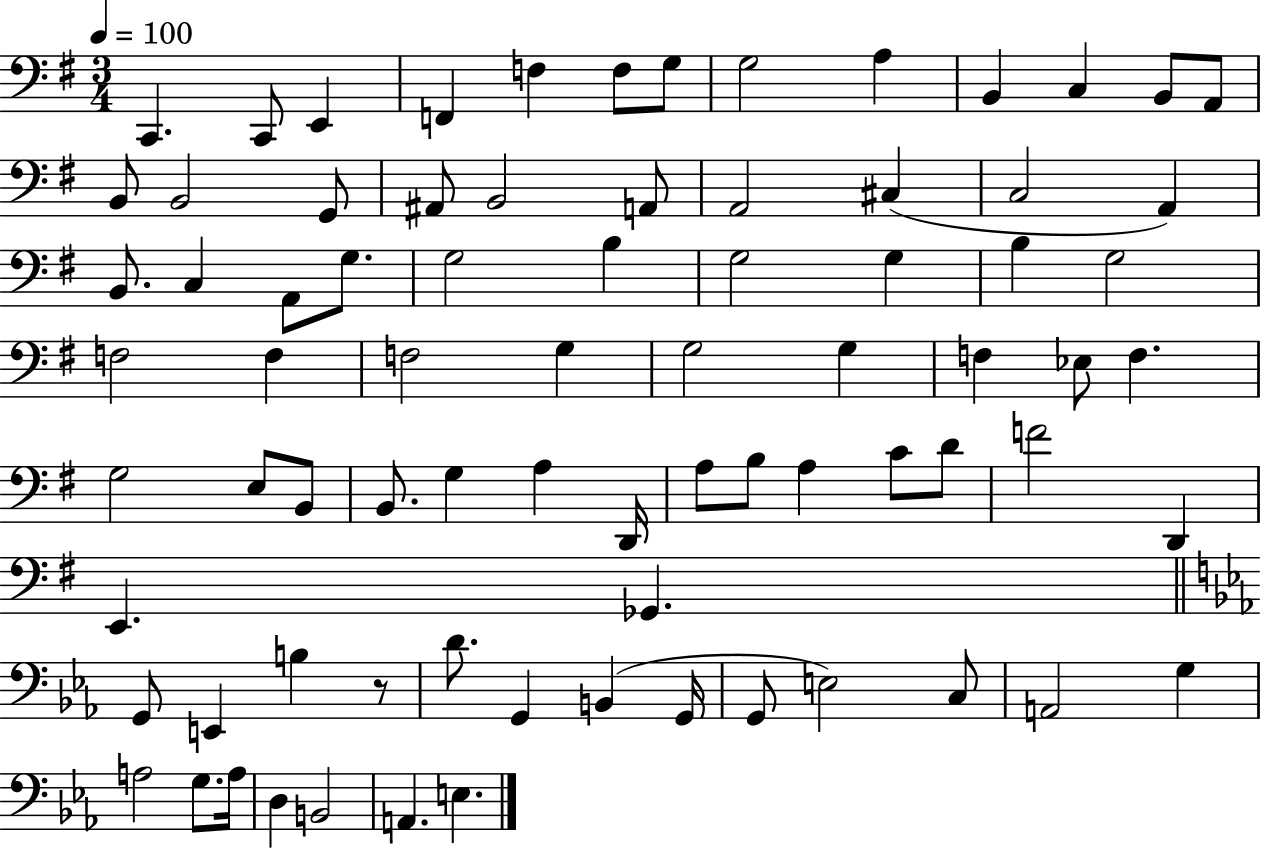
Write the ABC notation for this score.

X:1
T:
M:3/4
L:1/8
Q:1/4=100
K:G clef=bass
C,,3 C,, E,,2 | =F,,2 =F,2 =F, G, | G,4 A,2 | B,,2 C,2 B,, A,, |
B,, B,,4 G,, | ^A,, B,,4 =A,, | A,,4 (^C,2 | C,4 A,,2) |
B,,3/2 C,2 A,, G,3/2 | G,4 B,2 | G,4 G,2 | B,2 G,4 |
=F,4 =F,2 | =F,4 G,2 | G,4 G,2 | =F,2 _E, =F,3 |
G,4 E, B,, | B,,3/2 G,2 A,2 D,,/2 | A, B, A,2 C D | =F4 D,,2 |
E,,3 _G,,3 ||
K:Cm clef=bass
G,, =E,,2 =B,2 z | D3/2 G,,2 (=B,,2 G,,/2 | G,, =E,4) C, | =A,,4 G,2 |
=A,4 G,3/2 =A,/2 | D,2 =B,,4 | =A,,3 =E,3 |]